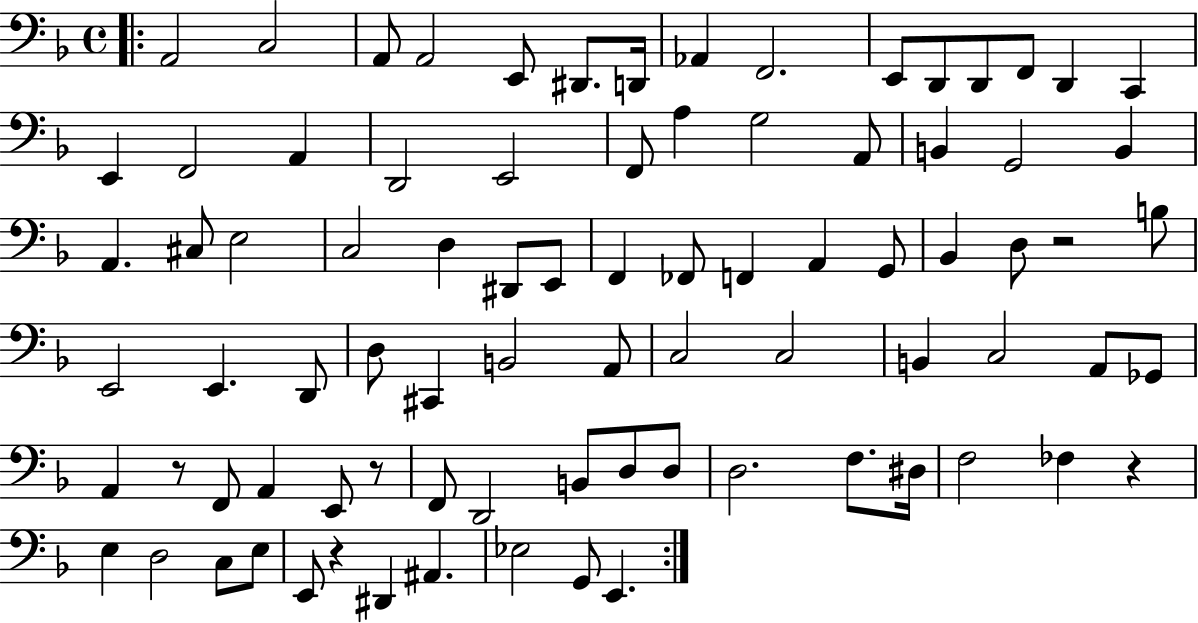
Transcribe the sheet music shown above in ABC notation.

X:1
T:
M:C
L:1/8
K:F clef=bass
|: A,,4 C,4 | A,, A,,4 E,, ^D,,3/2 =D,,/2 | _A,,2 F,,6 | E,, D,, D,, F,, D,,2 C,,2 |
E,,2 F,,4 A,,2 | D,,4 E,,4 | F,, A,2 G,4 A,, | =B,,2 G,,4 =B,,2 |
A,,3 ^C, E,4 | C,4 D,2 ^D,, E,, | F,,2 _F,, =F,,2 A,,2 G,, | B,,2 D, z4 =B, |
E,,4 E,,3 D,, | D, ^C,,2 =B,,4 A,, | C,4 C,4 | =B,,2 C,4 A,, _G,, |
A,,2 z F,, A,,2 E,, z | F,, D,,4 =B,, D, D, | D,6 F,3/2 ^D,/2 | F,4 _F,2 z2 |
E,2 D,4 C, E, | E,, z2 ^D,,2 ^A,,3 | _E,4 G,, =E,,3 :|